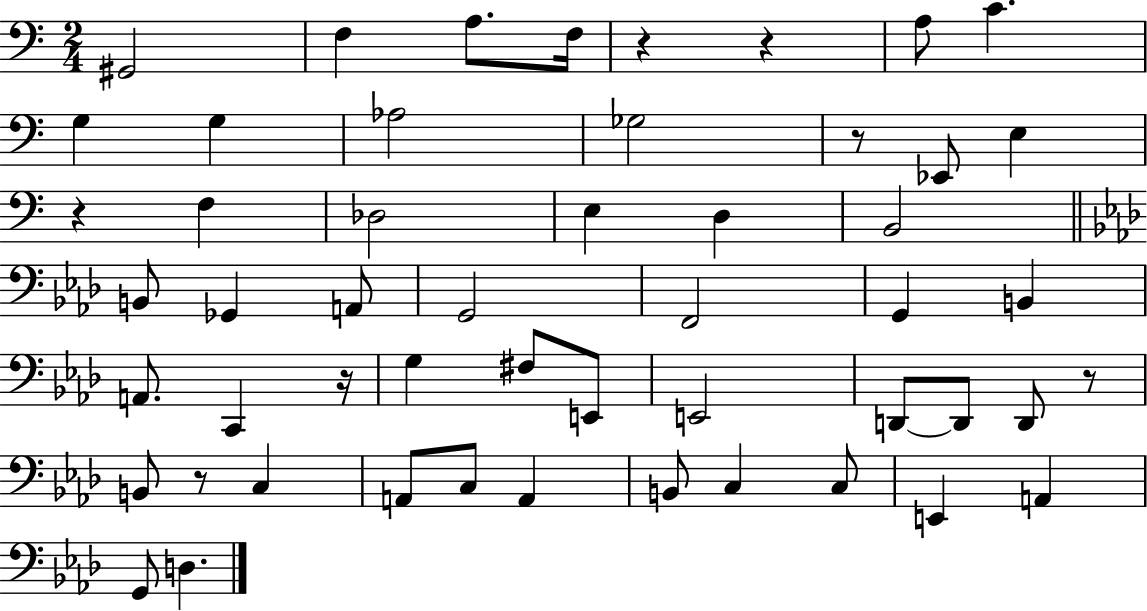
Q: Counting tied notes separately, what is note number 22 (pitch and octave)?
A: F2